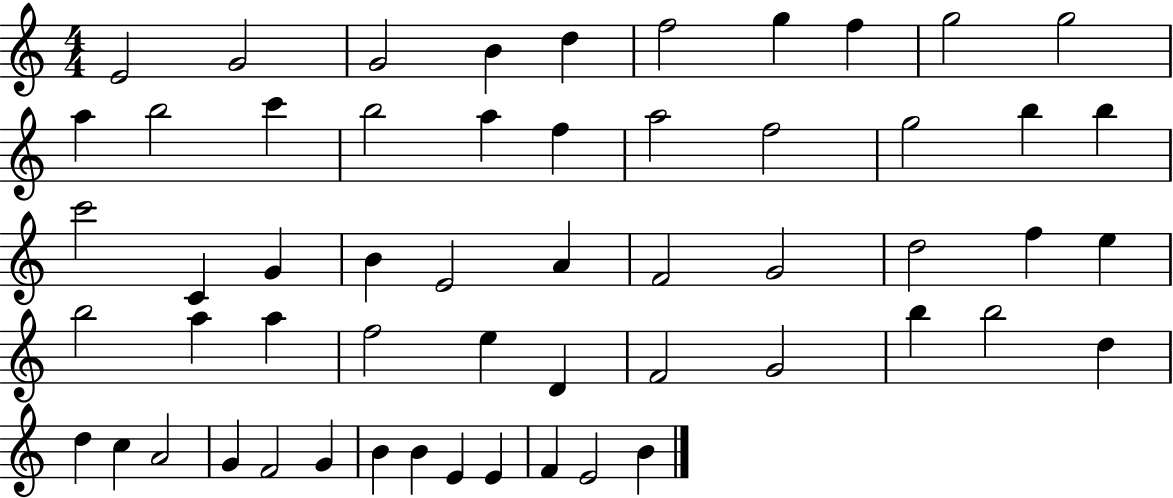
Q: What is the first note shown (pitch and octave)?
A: E4